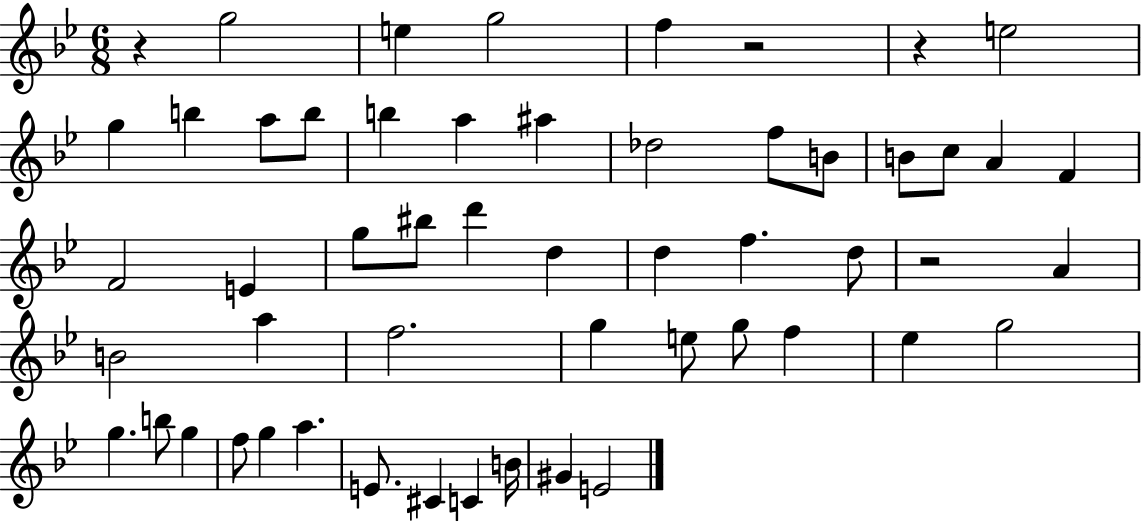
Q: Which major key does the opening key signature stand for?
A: Bb major